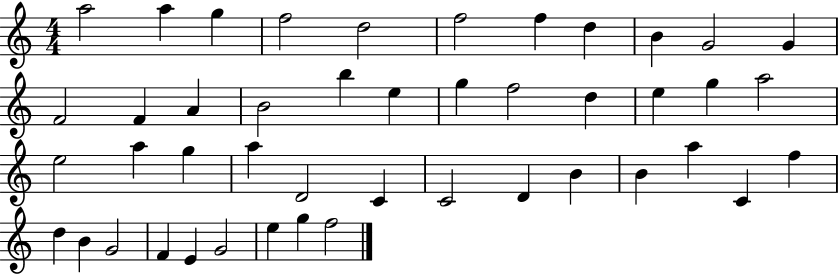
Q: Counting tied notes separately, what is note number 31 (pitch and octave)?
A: D4